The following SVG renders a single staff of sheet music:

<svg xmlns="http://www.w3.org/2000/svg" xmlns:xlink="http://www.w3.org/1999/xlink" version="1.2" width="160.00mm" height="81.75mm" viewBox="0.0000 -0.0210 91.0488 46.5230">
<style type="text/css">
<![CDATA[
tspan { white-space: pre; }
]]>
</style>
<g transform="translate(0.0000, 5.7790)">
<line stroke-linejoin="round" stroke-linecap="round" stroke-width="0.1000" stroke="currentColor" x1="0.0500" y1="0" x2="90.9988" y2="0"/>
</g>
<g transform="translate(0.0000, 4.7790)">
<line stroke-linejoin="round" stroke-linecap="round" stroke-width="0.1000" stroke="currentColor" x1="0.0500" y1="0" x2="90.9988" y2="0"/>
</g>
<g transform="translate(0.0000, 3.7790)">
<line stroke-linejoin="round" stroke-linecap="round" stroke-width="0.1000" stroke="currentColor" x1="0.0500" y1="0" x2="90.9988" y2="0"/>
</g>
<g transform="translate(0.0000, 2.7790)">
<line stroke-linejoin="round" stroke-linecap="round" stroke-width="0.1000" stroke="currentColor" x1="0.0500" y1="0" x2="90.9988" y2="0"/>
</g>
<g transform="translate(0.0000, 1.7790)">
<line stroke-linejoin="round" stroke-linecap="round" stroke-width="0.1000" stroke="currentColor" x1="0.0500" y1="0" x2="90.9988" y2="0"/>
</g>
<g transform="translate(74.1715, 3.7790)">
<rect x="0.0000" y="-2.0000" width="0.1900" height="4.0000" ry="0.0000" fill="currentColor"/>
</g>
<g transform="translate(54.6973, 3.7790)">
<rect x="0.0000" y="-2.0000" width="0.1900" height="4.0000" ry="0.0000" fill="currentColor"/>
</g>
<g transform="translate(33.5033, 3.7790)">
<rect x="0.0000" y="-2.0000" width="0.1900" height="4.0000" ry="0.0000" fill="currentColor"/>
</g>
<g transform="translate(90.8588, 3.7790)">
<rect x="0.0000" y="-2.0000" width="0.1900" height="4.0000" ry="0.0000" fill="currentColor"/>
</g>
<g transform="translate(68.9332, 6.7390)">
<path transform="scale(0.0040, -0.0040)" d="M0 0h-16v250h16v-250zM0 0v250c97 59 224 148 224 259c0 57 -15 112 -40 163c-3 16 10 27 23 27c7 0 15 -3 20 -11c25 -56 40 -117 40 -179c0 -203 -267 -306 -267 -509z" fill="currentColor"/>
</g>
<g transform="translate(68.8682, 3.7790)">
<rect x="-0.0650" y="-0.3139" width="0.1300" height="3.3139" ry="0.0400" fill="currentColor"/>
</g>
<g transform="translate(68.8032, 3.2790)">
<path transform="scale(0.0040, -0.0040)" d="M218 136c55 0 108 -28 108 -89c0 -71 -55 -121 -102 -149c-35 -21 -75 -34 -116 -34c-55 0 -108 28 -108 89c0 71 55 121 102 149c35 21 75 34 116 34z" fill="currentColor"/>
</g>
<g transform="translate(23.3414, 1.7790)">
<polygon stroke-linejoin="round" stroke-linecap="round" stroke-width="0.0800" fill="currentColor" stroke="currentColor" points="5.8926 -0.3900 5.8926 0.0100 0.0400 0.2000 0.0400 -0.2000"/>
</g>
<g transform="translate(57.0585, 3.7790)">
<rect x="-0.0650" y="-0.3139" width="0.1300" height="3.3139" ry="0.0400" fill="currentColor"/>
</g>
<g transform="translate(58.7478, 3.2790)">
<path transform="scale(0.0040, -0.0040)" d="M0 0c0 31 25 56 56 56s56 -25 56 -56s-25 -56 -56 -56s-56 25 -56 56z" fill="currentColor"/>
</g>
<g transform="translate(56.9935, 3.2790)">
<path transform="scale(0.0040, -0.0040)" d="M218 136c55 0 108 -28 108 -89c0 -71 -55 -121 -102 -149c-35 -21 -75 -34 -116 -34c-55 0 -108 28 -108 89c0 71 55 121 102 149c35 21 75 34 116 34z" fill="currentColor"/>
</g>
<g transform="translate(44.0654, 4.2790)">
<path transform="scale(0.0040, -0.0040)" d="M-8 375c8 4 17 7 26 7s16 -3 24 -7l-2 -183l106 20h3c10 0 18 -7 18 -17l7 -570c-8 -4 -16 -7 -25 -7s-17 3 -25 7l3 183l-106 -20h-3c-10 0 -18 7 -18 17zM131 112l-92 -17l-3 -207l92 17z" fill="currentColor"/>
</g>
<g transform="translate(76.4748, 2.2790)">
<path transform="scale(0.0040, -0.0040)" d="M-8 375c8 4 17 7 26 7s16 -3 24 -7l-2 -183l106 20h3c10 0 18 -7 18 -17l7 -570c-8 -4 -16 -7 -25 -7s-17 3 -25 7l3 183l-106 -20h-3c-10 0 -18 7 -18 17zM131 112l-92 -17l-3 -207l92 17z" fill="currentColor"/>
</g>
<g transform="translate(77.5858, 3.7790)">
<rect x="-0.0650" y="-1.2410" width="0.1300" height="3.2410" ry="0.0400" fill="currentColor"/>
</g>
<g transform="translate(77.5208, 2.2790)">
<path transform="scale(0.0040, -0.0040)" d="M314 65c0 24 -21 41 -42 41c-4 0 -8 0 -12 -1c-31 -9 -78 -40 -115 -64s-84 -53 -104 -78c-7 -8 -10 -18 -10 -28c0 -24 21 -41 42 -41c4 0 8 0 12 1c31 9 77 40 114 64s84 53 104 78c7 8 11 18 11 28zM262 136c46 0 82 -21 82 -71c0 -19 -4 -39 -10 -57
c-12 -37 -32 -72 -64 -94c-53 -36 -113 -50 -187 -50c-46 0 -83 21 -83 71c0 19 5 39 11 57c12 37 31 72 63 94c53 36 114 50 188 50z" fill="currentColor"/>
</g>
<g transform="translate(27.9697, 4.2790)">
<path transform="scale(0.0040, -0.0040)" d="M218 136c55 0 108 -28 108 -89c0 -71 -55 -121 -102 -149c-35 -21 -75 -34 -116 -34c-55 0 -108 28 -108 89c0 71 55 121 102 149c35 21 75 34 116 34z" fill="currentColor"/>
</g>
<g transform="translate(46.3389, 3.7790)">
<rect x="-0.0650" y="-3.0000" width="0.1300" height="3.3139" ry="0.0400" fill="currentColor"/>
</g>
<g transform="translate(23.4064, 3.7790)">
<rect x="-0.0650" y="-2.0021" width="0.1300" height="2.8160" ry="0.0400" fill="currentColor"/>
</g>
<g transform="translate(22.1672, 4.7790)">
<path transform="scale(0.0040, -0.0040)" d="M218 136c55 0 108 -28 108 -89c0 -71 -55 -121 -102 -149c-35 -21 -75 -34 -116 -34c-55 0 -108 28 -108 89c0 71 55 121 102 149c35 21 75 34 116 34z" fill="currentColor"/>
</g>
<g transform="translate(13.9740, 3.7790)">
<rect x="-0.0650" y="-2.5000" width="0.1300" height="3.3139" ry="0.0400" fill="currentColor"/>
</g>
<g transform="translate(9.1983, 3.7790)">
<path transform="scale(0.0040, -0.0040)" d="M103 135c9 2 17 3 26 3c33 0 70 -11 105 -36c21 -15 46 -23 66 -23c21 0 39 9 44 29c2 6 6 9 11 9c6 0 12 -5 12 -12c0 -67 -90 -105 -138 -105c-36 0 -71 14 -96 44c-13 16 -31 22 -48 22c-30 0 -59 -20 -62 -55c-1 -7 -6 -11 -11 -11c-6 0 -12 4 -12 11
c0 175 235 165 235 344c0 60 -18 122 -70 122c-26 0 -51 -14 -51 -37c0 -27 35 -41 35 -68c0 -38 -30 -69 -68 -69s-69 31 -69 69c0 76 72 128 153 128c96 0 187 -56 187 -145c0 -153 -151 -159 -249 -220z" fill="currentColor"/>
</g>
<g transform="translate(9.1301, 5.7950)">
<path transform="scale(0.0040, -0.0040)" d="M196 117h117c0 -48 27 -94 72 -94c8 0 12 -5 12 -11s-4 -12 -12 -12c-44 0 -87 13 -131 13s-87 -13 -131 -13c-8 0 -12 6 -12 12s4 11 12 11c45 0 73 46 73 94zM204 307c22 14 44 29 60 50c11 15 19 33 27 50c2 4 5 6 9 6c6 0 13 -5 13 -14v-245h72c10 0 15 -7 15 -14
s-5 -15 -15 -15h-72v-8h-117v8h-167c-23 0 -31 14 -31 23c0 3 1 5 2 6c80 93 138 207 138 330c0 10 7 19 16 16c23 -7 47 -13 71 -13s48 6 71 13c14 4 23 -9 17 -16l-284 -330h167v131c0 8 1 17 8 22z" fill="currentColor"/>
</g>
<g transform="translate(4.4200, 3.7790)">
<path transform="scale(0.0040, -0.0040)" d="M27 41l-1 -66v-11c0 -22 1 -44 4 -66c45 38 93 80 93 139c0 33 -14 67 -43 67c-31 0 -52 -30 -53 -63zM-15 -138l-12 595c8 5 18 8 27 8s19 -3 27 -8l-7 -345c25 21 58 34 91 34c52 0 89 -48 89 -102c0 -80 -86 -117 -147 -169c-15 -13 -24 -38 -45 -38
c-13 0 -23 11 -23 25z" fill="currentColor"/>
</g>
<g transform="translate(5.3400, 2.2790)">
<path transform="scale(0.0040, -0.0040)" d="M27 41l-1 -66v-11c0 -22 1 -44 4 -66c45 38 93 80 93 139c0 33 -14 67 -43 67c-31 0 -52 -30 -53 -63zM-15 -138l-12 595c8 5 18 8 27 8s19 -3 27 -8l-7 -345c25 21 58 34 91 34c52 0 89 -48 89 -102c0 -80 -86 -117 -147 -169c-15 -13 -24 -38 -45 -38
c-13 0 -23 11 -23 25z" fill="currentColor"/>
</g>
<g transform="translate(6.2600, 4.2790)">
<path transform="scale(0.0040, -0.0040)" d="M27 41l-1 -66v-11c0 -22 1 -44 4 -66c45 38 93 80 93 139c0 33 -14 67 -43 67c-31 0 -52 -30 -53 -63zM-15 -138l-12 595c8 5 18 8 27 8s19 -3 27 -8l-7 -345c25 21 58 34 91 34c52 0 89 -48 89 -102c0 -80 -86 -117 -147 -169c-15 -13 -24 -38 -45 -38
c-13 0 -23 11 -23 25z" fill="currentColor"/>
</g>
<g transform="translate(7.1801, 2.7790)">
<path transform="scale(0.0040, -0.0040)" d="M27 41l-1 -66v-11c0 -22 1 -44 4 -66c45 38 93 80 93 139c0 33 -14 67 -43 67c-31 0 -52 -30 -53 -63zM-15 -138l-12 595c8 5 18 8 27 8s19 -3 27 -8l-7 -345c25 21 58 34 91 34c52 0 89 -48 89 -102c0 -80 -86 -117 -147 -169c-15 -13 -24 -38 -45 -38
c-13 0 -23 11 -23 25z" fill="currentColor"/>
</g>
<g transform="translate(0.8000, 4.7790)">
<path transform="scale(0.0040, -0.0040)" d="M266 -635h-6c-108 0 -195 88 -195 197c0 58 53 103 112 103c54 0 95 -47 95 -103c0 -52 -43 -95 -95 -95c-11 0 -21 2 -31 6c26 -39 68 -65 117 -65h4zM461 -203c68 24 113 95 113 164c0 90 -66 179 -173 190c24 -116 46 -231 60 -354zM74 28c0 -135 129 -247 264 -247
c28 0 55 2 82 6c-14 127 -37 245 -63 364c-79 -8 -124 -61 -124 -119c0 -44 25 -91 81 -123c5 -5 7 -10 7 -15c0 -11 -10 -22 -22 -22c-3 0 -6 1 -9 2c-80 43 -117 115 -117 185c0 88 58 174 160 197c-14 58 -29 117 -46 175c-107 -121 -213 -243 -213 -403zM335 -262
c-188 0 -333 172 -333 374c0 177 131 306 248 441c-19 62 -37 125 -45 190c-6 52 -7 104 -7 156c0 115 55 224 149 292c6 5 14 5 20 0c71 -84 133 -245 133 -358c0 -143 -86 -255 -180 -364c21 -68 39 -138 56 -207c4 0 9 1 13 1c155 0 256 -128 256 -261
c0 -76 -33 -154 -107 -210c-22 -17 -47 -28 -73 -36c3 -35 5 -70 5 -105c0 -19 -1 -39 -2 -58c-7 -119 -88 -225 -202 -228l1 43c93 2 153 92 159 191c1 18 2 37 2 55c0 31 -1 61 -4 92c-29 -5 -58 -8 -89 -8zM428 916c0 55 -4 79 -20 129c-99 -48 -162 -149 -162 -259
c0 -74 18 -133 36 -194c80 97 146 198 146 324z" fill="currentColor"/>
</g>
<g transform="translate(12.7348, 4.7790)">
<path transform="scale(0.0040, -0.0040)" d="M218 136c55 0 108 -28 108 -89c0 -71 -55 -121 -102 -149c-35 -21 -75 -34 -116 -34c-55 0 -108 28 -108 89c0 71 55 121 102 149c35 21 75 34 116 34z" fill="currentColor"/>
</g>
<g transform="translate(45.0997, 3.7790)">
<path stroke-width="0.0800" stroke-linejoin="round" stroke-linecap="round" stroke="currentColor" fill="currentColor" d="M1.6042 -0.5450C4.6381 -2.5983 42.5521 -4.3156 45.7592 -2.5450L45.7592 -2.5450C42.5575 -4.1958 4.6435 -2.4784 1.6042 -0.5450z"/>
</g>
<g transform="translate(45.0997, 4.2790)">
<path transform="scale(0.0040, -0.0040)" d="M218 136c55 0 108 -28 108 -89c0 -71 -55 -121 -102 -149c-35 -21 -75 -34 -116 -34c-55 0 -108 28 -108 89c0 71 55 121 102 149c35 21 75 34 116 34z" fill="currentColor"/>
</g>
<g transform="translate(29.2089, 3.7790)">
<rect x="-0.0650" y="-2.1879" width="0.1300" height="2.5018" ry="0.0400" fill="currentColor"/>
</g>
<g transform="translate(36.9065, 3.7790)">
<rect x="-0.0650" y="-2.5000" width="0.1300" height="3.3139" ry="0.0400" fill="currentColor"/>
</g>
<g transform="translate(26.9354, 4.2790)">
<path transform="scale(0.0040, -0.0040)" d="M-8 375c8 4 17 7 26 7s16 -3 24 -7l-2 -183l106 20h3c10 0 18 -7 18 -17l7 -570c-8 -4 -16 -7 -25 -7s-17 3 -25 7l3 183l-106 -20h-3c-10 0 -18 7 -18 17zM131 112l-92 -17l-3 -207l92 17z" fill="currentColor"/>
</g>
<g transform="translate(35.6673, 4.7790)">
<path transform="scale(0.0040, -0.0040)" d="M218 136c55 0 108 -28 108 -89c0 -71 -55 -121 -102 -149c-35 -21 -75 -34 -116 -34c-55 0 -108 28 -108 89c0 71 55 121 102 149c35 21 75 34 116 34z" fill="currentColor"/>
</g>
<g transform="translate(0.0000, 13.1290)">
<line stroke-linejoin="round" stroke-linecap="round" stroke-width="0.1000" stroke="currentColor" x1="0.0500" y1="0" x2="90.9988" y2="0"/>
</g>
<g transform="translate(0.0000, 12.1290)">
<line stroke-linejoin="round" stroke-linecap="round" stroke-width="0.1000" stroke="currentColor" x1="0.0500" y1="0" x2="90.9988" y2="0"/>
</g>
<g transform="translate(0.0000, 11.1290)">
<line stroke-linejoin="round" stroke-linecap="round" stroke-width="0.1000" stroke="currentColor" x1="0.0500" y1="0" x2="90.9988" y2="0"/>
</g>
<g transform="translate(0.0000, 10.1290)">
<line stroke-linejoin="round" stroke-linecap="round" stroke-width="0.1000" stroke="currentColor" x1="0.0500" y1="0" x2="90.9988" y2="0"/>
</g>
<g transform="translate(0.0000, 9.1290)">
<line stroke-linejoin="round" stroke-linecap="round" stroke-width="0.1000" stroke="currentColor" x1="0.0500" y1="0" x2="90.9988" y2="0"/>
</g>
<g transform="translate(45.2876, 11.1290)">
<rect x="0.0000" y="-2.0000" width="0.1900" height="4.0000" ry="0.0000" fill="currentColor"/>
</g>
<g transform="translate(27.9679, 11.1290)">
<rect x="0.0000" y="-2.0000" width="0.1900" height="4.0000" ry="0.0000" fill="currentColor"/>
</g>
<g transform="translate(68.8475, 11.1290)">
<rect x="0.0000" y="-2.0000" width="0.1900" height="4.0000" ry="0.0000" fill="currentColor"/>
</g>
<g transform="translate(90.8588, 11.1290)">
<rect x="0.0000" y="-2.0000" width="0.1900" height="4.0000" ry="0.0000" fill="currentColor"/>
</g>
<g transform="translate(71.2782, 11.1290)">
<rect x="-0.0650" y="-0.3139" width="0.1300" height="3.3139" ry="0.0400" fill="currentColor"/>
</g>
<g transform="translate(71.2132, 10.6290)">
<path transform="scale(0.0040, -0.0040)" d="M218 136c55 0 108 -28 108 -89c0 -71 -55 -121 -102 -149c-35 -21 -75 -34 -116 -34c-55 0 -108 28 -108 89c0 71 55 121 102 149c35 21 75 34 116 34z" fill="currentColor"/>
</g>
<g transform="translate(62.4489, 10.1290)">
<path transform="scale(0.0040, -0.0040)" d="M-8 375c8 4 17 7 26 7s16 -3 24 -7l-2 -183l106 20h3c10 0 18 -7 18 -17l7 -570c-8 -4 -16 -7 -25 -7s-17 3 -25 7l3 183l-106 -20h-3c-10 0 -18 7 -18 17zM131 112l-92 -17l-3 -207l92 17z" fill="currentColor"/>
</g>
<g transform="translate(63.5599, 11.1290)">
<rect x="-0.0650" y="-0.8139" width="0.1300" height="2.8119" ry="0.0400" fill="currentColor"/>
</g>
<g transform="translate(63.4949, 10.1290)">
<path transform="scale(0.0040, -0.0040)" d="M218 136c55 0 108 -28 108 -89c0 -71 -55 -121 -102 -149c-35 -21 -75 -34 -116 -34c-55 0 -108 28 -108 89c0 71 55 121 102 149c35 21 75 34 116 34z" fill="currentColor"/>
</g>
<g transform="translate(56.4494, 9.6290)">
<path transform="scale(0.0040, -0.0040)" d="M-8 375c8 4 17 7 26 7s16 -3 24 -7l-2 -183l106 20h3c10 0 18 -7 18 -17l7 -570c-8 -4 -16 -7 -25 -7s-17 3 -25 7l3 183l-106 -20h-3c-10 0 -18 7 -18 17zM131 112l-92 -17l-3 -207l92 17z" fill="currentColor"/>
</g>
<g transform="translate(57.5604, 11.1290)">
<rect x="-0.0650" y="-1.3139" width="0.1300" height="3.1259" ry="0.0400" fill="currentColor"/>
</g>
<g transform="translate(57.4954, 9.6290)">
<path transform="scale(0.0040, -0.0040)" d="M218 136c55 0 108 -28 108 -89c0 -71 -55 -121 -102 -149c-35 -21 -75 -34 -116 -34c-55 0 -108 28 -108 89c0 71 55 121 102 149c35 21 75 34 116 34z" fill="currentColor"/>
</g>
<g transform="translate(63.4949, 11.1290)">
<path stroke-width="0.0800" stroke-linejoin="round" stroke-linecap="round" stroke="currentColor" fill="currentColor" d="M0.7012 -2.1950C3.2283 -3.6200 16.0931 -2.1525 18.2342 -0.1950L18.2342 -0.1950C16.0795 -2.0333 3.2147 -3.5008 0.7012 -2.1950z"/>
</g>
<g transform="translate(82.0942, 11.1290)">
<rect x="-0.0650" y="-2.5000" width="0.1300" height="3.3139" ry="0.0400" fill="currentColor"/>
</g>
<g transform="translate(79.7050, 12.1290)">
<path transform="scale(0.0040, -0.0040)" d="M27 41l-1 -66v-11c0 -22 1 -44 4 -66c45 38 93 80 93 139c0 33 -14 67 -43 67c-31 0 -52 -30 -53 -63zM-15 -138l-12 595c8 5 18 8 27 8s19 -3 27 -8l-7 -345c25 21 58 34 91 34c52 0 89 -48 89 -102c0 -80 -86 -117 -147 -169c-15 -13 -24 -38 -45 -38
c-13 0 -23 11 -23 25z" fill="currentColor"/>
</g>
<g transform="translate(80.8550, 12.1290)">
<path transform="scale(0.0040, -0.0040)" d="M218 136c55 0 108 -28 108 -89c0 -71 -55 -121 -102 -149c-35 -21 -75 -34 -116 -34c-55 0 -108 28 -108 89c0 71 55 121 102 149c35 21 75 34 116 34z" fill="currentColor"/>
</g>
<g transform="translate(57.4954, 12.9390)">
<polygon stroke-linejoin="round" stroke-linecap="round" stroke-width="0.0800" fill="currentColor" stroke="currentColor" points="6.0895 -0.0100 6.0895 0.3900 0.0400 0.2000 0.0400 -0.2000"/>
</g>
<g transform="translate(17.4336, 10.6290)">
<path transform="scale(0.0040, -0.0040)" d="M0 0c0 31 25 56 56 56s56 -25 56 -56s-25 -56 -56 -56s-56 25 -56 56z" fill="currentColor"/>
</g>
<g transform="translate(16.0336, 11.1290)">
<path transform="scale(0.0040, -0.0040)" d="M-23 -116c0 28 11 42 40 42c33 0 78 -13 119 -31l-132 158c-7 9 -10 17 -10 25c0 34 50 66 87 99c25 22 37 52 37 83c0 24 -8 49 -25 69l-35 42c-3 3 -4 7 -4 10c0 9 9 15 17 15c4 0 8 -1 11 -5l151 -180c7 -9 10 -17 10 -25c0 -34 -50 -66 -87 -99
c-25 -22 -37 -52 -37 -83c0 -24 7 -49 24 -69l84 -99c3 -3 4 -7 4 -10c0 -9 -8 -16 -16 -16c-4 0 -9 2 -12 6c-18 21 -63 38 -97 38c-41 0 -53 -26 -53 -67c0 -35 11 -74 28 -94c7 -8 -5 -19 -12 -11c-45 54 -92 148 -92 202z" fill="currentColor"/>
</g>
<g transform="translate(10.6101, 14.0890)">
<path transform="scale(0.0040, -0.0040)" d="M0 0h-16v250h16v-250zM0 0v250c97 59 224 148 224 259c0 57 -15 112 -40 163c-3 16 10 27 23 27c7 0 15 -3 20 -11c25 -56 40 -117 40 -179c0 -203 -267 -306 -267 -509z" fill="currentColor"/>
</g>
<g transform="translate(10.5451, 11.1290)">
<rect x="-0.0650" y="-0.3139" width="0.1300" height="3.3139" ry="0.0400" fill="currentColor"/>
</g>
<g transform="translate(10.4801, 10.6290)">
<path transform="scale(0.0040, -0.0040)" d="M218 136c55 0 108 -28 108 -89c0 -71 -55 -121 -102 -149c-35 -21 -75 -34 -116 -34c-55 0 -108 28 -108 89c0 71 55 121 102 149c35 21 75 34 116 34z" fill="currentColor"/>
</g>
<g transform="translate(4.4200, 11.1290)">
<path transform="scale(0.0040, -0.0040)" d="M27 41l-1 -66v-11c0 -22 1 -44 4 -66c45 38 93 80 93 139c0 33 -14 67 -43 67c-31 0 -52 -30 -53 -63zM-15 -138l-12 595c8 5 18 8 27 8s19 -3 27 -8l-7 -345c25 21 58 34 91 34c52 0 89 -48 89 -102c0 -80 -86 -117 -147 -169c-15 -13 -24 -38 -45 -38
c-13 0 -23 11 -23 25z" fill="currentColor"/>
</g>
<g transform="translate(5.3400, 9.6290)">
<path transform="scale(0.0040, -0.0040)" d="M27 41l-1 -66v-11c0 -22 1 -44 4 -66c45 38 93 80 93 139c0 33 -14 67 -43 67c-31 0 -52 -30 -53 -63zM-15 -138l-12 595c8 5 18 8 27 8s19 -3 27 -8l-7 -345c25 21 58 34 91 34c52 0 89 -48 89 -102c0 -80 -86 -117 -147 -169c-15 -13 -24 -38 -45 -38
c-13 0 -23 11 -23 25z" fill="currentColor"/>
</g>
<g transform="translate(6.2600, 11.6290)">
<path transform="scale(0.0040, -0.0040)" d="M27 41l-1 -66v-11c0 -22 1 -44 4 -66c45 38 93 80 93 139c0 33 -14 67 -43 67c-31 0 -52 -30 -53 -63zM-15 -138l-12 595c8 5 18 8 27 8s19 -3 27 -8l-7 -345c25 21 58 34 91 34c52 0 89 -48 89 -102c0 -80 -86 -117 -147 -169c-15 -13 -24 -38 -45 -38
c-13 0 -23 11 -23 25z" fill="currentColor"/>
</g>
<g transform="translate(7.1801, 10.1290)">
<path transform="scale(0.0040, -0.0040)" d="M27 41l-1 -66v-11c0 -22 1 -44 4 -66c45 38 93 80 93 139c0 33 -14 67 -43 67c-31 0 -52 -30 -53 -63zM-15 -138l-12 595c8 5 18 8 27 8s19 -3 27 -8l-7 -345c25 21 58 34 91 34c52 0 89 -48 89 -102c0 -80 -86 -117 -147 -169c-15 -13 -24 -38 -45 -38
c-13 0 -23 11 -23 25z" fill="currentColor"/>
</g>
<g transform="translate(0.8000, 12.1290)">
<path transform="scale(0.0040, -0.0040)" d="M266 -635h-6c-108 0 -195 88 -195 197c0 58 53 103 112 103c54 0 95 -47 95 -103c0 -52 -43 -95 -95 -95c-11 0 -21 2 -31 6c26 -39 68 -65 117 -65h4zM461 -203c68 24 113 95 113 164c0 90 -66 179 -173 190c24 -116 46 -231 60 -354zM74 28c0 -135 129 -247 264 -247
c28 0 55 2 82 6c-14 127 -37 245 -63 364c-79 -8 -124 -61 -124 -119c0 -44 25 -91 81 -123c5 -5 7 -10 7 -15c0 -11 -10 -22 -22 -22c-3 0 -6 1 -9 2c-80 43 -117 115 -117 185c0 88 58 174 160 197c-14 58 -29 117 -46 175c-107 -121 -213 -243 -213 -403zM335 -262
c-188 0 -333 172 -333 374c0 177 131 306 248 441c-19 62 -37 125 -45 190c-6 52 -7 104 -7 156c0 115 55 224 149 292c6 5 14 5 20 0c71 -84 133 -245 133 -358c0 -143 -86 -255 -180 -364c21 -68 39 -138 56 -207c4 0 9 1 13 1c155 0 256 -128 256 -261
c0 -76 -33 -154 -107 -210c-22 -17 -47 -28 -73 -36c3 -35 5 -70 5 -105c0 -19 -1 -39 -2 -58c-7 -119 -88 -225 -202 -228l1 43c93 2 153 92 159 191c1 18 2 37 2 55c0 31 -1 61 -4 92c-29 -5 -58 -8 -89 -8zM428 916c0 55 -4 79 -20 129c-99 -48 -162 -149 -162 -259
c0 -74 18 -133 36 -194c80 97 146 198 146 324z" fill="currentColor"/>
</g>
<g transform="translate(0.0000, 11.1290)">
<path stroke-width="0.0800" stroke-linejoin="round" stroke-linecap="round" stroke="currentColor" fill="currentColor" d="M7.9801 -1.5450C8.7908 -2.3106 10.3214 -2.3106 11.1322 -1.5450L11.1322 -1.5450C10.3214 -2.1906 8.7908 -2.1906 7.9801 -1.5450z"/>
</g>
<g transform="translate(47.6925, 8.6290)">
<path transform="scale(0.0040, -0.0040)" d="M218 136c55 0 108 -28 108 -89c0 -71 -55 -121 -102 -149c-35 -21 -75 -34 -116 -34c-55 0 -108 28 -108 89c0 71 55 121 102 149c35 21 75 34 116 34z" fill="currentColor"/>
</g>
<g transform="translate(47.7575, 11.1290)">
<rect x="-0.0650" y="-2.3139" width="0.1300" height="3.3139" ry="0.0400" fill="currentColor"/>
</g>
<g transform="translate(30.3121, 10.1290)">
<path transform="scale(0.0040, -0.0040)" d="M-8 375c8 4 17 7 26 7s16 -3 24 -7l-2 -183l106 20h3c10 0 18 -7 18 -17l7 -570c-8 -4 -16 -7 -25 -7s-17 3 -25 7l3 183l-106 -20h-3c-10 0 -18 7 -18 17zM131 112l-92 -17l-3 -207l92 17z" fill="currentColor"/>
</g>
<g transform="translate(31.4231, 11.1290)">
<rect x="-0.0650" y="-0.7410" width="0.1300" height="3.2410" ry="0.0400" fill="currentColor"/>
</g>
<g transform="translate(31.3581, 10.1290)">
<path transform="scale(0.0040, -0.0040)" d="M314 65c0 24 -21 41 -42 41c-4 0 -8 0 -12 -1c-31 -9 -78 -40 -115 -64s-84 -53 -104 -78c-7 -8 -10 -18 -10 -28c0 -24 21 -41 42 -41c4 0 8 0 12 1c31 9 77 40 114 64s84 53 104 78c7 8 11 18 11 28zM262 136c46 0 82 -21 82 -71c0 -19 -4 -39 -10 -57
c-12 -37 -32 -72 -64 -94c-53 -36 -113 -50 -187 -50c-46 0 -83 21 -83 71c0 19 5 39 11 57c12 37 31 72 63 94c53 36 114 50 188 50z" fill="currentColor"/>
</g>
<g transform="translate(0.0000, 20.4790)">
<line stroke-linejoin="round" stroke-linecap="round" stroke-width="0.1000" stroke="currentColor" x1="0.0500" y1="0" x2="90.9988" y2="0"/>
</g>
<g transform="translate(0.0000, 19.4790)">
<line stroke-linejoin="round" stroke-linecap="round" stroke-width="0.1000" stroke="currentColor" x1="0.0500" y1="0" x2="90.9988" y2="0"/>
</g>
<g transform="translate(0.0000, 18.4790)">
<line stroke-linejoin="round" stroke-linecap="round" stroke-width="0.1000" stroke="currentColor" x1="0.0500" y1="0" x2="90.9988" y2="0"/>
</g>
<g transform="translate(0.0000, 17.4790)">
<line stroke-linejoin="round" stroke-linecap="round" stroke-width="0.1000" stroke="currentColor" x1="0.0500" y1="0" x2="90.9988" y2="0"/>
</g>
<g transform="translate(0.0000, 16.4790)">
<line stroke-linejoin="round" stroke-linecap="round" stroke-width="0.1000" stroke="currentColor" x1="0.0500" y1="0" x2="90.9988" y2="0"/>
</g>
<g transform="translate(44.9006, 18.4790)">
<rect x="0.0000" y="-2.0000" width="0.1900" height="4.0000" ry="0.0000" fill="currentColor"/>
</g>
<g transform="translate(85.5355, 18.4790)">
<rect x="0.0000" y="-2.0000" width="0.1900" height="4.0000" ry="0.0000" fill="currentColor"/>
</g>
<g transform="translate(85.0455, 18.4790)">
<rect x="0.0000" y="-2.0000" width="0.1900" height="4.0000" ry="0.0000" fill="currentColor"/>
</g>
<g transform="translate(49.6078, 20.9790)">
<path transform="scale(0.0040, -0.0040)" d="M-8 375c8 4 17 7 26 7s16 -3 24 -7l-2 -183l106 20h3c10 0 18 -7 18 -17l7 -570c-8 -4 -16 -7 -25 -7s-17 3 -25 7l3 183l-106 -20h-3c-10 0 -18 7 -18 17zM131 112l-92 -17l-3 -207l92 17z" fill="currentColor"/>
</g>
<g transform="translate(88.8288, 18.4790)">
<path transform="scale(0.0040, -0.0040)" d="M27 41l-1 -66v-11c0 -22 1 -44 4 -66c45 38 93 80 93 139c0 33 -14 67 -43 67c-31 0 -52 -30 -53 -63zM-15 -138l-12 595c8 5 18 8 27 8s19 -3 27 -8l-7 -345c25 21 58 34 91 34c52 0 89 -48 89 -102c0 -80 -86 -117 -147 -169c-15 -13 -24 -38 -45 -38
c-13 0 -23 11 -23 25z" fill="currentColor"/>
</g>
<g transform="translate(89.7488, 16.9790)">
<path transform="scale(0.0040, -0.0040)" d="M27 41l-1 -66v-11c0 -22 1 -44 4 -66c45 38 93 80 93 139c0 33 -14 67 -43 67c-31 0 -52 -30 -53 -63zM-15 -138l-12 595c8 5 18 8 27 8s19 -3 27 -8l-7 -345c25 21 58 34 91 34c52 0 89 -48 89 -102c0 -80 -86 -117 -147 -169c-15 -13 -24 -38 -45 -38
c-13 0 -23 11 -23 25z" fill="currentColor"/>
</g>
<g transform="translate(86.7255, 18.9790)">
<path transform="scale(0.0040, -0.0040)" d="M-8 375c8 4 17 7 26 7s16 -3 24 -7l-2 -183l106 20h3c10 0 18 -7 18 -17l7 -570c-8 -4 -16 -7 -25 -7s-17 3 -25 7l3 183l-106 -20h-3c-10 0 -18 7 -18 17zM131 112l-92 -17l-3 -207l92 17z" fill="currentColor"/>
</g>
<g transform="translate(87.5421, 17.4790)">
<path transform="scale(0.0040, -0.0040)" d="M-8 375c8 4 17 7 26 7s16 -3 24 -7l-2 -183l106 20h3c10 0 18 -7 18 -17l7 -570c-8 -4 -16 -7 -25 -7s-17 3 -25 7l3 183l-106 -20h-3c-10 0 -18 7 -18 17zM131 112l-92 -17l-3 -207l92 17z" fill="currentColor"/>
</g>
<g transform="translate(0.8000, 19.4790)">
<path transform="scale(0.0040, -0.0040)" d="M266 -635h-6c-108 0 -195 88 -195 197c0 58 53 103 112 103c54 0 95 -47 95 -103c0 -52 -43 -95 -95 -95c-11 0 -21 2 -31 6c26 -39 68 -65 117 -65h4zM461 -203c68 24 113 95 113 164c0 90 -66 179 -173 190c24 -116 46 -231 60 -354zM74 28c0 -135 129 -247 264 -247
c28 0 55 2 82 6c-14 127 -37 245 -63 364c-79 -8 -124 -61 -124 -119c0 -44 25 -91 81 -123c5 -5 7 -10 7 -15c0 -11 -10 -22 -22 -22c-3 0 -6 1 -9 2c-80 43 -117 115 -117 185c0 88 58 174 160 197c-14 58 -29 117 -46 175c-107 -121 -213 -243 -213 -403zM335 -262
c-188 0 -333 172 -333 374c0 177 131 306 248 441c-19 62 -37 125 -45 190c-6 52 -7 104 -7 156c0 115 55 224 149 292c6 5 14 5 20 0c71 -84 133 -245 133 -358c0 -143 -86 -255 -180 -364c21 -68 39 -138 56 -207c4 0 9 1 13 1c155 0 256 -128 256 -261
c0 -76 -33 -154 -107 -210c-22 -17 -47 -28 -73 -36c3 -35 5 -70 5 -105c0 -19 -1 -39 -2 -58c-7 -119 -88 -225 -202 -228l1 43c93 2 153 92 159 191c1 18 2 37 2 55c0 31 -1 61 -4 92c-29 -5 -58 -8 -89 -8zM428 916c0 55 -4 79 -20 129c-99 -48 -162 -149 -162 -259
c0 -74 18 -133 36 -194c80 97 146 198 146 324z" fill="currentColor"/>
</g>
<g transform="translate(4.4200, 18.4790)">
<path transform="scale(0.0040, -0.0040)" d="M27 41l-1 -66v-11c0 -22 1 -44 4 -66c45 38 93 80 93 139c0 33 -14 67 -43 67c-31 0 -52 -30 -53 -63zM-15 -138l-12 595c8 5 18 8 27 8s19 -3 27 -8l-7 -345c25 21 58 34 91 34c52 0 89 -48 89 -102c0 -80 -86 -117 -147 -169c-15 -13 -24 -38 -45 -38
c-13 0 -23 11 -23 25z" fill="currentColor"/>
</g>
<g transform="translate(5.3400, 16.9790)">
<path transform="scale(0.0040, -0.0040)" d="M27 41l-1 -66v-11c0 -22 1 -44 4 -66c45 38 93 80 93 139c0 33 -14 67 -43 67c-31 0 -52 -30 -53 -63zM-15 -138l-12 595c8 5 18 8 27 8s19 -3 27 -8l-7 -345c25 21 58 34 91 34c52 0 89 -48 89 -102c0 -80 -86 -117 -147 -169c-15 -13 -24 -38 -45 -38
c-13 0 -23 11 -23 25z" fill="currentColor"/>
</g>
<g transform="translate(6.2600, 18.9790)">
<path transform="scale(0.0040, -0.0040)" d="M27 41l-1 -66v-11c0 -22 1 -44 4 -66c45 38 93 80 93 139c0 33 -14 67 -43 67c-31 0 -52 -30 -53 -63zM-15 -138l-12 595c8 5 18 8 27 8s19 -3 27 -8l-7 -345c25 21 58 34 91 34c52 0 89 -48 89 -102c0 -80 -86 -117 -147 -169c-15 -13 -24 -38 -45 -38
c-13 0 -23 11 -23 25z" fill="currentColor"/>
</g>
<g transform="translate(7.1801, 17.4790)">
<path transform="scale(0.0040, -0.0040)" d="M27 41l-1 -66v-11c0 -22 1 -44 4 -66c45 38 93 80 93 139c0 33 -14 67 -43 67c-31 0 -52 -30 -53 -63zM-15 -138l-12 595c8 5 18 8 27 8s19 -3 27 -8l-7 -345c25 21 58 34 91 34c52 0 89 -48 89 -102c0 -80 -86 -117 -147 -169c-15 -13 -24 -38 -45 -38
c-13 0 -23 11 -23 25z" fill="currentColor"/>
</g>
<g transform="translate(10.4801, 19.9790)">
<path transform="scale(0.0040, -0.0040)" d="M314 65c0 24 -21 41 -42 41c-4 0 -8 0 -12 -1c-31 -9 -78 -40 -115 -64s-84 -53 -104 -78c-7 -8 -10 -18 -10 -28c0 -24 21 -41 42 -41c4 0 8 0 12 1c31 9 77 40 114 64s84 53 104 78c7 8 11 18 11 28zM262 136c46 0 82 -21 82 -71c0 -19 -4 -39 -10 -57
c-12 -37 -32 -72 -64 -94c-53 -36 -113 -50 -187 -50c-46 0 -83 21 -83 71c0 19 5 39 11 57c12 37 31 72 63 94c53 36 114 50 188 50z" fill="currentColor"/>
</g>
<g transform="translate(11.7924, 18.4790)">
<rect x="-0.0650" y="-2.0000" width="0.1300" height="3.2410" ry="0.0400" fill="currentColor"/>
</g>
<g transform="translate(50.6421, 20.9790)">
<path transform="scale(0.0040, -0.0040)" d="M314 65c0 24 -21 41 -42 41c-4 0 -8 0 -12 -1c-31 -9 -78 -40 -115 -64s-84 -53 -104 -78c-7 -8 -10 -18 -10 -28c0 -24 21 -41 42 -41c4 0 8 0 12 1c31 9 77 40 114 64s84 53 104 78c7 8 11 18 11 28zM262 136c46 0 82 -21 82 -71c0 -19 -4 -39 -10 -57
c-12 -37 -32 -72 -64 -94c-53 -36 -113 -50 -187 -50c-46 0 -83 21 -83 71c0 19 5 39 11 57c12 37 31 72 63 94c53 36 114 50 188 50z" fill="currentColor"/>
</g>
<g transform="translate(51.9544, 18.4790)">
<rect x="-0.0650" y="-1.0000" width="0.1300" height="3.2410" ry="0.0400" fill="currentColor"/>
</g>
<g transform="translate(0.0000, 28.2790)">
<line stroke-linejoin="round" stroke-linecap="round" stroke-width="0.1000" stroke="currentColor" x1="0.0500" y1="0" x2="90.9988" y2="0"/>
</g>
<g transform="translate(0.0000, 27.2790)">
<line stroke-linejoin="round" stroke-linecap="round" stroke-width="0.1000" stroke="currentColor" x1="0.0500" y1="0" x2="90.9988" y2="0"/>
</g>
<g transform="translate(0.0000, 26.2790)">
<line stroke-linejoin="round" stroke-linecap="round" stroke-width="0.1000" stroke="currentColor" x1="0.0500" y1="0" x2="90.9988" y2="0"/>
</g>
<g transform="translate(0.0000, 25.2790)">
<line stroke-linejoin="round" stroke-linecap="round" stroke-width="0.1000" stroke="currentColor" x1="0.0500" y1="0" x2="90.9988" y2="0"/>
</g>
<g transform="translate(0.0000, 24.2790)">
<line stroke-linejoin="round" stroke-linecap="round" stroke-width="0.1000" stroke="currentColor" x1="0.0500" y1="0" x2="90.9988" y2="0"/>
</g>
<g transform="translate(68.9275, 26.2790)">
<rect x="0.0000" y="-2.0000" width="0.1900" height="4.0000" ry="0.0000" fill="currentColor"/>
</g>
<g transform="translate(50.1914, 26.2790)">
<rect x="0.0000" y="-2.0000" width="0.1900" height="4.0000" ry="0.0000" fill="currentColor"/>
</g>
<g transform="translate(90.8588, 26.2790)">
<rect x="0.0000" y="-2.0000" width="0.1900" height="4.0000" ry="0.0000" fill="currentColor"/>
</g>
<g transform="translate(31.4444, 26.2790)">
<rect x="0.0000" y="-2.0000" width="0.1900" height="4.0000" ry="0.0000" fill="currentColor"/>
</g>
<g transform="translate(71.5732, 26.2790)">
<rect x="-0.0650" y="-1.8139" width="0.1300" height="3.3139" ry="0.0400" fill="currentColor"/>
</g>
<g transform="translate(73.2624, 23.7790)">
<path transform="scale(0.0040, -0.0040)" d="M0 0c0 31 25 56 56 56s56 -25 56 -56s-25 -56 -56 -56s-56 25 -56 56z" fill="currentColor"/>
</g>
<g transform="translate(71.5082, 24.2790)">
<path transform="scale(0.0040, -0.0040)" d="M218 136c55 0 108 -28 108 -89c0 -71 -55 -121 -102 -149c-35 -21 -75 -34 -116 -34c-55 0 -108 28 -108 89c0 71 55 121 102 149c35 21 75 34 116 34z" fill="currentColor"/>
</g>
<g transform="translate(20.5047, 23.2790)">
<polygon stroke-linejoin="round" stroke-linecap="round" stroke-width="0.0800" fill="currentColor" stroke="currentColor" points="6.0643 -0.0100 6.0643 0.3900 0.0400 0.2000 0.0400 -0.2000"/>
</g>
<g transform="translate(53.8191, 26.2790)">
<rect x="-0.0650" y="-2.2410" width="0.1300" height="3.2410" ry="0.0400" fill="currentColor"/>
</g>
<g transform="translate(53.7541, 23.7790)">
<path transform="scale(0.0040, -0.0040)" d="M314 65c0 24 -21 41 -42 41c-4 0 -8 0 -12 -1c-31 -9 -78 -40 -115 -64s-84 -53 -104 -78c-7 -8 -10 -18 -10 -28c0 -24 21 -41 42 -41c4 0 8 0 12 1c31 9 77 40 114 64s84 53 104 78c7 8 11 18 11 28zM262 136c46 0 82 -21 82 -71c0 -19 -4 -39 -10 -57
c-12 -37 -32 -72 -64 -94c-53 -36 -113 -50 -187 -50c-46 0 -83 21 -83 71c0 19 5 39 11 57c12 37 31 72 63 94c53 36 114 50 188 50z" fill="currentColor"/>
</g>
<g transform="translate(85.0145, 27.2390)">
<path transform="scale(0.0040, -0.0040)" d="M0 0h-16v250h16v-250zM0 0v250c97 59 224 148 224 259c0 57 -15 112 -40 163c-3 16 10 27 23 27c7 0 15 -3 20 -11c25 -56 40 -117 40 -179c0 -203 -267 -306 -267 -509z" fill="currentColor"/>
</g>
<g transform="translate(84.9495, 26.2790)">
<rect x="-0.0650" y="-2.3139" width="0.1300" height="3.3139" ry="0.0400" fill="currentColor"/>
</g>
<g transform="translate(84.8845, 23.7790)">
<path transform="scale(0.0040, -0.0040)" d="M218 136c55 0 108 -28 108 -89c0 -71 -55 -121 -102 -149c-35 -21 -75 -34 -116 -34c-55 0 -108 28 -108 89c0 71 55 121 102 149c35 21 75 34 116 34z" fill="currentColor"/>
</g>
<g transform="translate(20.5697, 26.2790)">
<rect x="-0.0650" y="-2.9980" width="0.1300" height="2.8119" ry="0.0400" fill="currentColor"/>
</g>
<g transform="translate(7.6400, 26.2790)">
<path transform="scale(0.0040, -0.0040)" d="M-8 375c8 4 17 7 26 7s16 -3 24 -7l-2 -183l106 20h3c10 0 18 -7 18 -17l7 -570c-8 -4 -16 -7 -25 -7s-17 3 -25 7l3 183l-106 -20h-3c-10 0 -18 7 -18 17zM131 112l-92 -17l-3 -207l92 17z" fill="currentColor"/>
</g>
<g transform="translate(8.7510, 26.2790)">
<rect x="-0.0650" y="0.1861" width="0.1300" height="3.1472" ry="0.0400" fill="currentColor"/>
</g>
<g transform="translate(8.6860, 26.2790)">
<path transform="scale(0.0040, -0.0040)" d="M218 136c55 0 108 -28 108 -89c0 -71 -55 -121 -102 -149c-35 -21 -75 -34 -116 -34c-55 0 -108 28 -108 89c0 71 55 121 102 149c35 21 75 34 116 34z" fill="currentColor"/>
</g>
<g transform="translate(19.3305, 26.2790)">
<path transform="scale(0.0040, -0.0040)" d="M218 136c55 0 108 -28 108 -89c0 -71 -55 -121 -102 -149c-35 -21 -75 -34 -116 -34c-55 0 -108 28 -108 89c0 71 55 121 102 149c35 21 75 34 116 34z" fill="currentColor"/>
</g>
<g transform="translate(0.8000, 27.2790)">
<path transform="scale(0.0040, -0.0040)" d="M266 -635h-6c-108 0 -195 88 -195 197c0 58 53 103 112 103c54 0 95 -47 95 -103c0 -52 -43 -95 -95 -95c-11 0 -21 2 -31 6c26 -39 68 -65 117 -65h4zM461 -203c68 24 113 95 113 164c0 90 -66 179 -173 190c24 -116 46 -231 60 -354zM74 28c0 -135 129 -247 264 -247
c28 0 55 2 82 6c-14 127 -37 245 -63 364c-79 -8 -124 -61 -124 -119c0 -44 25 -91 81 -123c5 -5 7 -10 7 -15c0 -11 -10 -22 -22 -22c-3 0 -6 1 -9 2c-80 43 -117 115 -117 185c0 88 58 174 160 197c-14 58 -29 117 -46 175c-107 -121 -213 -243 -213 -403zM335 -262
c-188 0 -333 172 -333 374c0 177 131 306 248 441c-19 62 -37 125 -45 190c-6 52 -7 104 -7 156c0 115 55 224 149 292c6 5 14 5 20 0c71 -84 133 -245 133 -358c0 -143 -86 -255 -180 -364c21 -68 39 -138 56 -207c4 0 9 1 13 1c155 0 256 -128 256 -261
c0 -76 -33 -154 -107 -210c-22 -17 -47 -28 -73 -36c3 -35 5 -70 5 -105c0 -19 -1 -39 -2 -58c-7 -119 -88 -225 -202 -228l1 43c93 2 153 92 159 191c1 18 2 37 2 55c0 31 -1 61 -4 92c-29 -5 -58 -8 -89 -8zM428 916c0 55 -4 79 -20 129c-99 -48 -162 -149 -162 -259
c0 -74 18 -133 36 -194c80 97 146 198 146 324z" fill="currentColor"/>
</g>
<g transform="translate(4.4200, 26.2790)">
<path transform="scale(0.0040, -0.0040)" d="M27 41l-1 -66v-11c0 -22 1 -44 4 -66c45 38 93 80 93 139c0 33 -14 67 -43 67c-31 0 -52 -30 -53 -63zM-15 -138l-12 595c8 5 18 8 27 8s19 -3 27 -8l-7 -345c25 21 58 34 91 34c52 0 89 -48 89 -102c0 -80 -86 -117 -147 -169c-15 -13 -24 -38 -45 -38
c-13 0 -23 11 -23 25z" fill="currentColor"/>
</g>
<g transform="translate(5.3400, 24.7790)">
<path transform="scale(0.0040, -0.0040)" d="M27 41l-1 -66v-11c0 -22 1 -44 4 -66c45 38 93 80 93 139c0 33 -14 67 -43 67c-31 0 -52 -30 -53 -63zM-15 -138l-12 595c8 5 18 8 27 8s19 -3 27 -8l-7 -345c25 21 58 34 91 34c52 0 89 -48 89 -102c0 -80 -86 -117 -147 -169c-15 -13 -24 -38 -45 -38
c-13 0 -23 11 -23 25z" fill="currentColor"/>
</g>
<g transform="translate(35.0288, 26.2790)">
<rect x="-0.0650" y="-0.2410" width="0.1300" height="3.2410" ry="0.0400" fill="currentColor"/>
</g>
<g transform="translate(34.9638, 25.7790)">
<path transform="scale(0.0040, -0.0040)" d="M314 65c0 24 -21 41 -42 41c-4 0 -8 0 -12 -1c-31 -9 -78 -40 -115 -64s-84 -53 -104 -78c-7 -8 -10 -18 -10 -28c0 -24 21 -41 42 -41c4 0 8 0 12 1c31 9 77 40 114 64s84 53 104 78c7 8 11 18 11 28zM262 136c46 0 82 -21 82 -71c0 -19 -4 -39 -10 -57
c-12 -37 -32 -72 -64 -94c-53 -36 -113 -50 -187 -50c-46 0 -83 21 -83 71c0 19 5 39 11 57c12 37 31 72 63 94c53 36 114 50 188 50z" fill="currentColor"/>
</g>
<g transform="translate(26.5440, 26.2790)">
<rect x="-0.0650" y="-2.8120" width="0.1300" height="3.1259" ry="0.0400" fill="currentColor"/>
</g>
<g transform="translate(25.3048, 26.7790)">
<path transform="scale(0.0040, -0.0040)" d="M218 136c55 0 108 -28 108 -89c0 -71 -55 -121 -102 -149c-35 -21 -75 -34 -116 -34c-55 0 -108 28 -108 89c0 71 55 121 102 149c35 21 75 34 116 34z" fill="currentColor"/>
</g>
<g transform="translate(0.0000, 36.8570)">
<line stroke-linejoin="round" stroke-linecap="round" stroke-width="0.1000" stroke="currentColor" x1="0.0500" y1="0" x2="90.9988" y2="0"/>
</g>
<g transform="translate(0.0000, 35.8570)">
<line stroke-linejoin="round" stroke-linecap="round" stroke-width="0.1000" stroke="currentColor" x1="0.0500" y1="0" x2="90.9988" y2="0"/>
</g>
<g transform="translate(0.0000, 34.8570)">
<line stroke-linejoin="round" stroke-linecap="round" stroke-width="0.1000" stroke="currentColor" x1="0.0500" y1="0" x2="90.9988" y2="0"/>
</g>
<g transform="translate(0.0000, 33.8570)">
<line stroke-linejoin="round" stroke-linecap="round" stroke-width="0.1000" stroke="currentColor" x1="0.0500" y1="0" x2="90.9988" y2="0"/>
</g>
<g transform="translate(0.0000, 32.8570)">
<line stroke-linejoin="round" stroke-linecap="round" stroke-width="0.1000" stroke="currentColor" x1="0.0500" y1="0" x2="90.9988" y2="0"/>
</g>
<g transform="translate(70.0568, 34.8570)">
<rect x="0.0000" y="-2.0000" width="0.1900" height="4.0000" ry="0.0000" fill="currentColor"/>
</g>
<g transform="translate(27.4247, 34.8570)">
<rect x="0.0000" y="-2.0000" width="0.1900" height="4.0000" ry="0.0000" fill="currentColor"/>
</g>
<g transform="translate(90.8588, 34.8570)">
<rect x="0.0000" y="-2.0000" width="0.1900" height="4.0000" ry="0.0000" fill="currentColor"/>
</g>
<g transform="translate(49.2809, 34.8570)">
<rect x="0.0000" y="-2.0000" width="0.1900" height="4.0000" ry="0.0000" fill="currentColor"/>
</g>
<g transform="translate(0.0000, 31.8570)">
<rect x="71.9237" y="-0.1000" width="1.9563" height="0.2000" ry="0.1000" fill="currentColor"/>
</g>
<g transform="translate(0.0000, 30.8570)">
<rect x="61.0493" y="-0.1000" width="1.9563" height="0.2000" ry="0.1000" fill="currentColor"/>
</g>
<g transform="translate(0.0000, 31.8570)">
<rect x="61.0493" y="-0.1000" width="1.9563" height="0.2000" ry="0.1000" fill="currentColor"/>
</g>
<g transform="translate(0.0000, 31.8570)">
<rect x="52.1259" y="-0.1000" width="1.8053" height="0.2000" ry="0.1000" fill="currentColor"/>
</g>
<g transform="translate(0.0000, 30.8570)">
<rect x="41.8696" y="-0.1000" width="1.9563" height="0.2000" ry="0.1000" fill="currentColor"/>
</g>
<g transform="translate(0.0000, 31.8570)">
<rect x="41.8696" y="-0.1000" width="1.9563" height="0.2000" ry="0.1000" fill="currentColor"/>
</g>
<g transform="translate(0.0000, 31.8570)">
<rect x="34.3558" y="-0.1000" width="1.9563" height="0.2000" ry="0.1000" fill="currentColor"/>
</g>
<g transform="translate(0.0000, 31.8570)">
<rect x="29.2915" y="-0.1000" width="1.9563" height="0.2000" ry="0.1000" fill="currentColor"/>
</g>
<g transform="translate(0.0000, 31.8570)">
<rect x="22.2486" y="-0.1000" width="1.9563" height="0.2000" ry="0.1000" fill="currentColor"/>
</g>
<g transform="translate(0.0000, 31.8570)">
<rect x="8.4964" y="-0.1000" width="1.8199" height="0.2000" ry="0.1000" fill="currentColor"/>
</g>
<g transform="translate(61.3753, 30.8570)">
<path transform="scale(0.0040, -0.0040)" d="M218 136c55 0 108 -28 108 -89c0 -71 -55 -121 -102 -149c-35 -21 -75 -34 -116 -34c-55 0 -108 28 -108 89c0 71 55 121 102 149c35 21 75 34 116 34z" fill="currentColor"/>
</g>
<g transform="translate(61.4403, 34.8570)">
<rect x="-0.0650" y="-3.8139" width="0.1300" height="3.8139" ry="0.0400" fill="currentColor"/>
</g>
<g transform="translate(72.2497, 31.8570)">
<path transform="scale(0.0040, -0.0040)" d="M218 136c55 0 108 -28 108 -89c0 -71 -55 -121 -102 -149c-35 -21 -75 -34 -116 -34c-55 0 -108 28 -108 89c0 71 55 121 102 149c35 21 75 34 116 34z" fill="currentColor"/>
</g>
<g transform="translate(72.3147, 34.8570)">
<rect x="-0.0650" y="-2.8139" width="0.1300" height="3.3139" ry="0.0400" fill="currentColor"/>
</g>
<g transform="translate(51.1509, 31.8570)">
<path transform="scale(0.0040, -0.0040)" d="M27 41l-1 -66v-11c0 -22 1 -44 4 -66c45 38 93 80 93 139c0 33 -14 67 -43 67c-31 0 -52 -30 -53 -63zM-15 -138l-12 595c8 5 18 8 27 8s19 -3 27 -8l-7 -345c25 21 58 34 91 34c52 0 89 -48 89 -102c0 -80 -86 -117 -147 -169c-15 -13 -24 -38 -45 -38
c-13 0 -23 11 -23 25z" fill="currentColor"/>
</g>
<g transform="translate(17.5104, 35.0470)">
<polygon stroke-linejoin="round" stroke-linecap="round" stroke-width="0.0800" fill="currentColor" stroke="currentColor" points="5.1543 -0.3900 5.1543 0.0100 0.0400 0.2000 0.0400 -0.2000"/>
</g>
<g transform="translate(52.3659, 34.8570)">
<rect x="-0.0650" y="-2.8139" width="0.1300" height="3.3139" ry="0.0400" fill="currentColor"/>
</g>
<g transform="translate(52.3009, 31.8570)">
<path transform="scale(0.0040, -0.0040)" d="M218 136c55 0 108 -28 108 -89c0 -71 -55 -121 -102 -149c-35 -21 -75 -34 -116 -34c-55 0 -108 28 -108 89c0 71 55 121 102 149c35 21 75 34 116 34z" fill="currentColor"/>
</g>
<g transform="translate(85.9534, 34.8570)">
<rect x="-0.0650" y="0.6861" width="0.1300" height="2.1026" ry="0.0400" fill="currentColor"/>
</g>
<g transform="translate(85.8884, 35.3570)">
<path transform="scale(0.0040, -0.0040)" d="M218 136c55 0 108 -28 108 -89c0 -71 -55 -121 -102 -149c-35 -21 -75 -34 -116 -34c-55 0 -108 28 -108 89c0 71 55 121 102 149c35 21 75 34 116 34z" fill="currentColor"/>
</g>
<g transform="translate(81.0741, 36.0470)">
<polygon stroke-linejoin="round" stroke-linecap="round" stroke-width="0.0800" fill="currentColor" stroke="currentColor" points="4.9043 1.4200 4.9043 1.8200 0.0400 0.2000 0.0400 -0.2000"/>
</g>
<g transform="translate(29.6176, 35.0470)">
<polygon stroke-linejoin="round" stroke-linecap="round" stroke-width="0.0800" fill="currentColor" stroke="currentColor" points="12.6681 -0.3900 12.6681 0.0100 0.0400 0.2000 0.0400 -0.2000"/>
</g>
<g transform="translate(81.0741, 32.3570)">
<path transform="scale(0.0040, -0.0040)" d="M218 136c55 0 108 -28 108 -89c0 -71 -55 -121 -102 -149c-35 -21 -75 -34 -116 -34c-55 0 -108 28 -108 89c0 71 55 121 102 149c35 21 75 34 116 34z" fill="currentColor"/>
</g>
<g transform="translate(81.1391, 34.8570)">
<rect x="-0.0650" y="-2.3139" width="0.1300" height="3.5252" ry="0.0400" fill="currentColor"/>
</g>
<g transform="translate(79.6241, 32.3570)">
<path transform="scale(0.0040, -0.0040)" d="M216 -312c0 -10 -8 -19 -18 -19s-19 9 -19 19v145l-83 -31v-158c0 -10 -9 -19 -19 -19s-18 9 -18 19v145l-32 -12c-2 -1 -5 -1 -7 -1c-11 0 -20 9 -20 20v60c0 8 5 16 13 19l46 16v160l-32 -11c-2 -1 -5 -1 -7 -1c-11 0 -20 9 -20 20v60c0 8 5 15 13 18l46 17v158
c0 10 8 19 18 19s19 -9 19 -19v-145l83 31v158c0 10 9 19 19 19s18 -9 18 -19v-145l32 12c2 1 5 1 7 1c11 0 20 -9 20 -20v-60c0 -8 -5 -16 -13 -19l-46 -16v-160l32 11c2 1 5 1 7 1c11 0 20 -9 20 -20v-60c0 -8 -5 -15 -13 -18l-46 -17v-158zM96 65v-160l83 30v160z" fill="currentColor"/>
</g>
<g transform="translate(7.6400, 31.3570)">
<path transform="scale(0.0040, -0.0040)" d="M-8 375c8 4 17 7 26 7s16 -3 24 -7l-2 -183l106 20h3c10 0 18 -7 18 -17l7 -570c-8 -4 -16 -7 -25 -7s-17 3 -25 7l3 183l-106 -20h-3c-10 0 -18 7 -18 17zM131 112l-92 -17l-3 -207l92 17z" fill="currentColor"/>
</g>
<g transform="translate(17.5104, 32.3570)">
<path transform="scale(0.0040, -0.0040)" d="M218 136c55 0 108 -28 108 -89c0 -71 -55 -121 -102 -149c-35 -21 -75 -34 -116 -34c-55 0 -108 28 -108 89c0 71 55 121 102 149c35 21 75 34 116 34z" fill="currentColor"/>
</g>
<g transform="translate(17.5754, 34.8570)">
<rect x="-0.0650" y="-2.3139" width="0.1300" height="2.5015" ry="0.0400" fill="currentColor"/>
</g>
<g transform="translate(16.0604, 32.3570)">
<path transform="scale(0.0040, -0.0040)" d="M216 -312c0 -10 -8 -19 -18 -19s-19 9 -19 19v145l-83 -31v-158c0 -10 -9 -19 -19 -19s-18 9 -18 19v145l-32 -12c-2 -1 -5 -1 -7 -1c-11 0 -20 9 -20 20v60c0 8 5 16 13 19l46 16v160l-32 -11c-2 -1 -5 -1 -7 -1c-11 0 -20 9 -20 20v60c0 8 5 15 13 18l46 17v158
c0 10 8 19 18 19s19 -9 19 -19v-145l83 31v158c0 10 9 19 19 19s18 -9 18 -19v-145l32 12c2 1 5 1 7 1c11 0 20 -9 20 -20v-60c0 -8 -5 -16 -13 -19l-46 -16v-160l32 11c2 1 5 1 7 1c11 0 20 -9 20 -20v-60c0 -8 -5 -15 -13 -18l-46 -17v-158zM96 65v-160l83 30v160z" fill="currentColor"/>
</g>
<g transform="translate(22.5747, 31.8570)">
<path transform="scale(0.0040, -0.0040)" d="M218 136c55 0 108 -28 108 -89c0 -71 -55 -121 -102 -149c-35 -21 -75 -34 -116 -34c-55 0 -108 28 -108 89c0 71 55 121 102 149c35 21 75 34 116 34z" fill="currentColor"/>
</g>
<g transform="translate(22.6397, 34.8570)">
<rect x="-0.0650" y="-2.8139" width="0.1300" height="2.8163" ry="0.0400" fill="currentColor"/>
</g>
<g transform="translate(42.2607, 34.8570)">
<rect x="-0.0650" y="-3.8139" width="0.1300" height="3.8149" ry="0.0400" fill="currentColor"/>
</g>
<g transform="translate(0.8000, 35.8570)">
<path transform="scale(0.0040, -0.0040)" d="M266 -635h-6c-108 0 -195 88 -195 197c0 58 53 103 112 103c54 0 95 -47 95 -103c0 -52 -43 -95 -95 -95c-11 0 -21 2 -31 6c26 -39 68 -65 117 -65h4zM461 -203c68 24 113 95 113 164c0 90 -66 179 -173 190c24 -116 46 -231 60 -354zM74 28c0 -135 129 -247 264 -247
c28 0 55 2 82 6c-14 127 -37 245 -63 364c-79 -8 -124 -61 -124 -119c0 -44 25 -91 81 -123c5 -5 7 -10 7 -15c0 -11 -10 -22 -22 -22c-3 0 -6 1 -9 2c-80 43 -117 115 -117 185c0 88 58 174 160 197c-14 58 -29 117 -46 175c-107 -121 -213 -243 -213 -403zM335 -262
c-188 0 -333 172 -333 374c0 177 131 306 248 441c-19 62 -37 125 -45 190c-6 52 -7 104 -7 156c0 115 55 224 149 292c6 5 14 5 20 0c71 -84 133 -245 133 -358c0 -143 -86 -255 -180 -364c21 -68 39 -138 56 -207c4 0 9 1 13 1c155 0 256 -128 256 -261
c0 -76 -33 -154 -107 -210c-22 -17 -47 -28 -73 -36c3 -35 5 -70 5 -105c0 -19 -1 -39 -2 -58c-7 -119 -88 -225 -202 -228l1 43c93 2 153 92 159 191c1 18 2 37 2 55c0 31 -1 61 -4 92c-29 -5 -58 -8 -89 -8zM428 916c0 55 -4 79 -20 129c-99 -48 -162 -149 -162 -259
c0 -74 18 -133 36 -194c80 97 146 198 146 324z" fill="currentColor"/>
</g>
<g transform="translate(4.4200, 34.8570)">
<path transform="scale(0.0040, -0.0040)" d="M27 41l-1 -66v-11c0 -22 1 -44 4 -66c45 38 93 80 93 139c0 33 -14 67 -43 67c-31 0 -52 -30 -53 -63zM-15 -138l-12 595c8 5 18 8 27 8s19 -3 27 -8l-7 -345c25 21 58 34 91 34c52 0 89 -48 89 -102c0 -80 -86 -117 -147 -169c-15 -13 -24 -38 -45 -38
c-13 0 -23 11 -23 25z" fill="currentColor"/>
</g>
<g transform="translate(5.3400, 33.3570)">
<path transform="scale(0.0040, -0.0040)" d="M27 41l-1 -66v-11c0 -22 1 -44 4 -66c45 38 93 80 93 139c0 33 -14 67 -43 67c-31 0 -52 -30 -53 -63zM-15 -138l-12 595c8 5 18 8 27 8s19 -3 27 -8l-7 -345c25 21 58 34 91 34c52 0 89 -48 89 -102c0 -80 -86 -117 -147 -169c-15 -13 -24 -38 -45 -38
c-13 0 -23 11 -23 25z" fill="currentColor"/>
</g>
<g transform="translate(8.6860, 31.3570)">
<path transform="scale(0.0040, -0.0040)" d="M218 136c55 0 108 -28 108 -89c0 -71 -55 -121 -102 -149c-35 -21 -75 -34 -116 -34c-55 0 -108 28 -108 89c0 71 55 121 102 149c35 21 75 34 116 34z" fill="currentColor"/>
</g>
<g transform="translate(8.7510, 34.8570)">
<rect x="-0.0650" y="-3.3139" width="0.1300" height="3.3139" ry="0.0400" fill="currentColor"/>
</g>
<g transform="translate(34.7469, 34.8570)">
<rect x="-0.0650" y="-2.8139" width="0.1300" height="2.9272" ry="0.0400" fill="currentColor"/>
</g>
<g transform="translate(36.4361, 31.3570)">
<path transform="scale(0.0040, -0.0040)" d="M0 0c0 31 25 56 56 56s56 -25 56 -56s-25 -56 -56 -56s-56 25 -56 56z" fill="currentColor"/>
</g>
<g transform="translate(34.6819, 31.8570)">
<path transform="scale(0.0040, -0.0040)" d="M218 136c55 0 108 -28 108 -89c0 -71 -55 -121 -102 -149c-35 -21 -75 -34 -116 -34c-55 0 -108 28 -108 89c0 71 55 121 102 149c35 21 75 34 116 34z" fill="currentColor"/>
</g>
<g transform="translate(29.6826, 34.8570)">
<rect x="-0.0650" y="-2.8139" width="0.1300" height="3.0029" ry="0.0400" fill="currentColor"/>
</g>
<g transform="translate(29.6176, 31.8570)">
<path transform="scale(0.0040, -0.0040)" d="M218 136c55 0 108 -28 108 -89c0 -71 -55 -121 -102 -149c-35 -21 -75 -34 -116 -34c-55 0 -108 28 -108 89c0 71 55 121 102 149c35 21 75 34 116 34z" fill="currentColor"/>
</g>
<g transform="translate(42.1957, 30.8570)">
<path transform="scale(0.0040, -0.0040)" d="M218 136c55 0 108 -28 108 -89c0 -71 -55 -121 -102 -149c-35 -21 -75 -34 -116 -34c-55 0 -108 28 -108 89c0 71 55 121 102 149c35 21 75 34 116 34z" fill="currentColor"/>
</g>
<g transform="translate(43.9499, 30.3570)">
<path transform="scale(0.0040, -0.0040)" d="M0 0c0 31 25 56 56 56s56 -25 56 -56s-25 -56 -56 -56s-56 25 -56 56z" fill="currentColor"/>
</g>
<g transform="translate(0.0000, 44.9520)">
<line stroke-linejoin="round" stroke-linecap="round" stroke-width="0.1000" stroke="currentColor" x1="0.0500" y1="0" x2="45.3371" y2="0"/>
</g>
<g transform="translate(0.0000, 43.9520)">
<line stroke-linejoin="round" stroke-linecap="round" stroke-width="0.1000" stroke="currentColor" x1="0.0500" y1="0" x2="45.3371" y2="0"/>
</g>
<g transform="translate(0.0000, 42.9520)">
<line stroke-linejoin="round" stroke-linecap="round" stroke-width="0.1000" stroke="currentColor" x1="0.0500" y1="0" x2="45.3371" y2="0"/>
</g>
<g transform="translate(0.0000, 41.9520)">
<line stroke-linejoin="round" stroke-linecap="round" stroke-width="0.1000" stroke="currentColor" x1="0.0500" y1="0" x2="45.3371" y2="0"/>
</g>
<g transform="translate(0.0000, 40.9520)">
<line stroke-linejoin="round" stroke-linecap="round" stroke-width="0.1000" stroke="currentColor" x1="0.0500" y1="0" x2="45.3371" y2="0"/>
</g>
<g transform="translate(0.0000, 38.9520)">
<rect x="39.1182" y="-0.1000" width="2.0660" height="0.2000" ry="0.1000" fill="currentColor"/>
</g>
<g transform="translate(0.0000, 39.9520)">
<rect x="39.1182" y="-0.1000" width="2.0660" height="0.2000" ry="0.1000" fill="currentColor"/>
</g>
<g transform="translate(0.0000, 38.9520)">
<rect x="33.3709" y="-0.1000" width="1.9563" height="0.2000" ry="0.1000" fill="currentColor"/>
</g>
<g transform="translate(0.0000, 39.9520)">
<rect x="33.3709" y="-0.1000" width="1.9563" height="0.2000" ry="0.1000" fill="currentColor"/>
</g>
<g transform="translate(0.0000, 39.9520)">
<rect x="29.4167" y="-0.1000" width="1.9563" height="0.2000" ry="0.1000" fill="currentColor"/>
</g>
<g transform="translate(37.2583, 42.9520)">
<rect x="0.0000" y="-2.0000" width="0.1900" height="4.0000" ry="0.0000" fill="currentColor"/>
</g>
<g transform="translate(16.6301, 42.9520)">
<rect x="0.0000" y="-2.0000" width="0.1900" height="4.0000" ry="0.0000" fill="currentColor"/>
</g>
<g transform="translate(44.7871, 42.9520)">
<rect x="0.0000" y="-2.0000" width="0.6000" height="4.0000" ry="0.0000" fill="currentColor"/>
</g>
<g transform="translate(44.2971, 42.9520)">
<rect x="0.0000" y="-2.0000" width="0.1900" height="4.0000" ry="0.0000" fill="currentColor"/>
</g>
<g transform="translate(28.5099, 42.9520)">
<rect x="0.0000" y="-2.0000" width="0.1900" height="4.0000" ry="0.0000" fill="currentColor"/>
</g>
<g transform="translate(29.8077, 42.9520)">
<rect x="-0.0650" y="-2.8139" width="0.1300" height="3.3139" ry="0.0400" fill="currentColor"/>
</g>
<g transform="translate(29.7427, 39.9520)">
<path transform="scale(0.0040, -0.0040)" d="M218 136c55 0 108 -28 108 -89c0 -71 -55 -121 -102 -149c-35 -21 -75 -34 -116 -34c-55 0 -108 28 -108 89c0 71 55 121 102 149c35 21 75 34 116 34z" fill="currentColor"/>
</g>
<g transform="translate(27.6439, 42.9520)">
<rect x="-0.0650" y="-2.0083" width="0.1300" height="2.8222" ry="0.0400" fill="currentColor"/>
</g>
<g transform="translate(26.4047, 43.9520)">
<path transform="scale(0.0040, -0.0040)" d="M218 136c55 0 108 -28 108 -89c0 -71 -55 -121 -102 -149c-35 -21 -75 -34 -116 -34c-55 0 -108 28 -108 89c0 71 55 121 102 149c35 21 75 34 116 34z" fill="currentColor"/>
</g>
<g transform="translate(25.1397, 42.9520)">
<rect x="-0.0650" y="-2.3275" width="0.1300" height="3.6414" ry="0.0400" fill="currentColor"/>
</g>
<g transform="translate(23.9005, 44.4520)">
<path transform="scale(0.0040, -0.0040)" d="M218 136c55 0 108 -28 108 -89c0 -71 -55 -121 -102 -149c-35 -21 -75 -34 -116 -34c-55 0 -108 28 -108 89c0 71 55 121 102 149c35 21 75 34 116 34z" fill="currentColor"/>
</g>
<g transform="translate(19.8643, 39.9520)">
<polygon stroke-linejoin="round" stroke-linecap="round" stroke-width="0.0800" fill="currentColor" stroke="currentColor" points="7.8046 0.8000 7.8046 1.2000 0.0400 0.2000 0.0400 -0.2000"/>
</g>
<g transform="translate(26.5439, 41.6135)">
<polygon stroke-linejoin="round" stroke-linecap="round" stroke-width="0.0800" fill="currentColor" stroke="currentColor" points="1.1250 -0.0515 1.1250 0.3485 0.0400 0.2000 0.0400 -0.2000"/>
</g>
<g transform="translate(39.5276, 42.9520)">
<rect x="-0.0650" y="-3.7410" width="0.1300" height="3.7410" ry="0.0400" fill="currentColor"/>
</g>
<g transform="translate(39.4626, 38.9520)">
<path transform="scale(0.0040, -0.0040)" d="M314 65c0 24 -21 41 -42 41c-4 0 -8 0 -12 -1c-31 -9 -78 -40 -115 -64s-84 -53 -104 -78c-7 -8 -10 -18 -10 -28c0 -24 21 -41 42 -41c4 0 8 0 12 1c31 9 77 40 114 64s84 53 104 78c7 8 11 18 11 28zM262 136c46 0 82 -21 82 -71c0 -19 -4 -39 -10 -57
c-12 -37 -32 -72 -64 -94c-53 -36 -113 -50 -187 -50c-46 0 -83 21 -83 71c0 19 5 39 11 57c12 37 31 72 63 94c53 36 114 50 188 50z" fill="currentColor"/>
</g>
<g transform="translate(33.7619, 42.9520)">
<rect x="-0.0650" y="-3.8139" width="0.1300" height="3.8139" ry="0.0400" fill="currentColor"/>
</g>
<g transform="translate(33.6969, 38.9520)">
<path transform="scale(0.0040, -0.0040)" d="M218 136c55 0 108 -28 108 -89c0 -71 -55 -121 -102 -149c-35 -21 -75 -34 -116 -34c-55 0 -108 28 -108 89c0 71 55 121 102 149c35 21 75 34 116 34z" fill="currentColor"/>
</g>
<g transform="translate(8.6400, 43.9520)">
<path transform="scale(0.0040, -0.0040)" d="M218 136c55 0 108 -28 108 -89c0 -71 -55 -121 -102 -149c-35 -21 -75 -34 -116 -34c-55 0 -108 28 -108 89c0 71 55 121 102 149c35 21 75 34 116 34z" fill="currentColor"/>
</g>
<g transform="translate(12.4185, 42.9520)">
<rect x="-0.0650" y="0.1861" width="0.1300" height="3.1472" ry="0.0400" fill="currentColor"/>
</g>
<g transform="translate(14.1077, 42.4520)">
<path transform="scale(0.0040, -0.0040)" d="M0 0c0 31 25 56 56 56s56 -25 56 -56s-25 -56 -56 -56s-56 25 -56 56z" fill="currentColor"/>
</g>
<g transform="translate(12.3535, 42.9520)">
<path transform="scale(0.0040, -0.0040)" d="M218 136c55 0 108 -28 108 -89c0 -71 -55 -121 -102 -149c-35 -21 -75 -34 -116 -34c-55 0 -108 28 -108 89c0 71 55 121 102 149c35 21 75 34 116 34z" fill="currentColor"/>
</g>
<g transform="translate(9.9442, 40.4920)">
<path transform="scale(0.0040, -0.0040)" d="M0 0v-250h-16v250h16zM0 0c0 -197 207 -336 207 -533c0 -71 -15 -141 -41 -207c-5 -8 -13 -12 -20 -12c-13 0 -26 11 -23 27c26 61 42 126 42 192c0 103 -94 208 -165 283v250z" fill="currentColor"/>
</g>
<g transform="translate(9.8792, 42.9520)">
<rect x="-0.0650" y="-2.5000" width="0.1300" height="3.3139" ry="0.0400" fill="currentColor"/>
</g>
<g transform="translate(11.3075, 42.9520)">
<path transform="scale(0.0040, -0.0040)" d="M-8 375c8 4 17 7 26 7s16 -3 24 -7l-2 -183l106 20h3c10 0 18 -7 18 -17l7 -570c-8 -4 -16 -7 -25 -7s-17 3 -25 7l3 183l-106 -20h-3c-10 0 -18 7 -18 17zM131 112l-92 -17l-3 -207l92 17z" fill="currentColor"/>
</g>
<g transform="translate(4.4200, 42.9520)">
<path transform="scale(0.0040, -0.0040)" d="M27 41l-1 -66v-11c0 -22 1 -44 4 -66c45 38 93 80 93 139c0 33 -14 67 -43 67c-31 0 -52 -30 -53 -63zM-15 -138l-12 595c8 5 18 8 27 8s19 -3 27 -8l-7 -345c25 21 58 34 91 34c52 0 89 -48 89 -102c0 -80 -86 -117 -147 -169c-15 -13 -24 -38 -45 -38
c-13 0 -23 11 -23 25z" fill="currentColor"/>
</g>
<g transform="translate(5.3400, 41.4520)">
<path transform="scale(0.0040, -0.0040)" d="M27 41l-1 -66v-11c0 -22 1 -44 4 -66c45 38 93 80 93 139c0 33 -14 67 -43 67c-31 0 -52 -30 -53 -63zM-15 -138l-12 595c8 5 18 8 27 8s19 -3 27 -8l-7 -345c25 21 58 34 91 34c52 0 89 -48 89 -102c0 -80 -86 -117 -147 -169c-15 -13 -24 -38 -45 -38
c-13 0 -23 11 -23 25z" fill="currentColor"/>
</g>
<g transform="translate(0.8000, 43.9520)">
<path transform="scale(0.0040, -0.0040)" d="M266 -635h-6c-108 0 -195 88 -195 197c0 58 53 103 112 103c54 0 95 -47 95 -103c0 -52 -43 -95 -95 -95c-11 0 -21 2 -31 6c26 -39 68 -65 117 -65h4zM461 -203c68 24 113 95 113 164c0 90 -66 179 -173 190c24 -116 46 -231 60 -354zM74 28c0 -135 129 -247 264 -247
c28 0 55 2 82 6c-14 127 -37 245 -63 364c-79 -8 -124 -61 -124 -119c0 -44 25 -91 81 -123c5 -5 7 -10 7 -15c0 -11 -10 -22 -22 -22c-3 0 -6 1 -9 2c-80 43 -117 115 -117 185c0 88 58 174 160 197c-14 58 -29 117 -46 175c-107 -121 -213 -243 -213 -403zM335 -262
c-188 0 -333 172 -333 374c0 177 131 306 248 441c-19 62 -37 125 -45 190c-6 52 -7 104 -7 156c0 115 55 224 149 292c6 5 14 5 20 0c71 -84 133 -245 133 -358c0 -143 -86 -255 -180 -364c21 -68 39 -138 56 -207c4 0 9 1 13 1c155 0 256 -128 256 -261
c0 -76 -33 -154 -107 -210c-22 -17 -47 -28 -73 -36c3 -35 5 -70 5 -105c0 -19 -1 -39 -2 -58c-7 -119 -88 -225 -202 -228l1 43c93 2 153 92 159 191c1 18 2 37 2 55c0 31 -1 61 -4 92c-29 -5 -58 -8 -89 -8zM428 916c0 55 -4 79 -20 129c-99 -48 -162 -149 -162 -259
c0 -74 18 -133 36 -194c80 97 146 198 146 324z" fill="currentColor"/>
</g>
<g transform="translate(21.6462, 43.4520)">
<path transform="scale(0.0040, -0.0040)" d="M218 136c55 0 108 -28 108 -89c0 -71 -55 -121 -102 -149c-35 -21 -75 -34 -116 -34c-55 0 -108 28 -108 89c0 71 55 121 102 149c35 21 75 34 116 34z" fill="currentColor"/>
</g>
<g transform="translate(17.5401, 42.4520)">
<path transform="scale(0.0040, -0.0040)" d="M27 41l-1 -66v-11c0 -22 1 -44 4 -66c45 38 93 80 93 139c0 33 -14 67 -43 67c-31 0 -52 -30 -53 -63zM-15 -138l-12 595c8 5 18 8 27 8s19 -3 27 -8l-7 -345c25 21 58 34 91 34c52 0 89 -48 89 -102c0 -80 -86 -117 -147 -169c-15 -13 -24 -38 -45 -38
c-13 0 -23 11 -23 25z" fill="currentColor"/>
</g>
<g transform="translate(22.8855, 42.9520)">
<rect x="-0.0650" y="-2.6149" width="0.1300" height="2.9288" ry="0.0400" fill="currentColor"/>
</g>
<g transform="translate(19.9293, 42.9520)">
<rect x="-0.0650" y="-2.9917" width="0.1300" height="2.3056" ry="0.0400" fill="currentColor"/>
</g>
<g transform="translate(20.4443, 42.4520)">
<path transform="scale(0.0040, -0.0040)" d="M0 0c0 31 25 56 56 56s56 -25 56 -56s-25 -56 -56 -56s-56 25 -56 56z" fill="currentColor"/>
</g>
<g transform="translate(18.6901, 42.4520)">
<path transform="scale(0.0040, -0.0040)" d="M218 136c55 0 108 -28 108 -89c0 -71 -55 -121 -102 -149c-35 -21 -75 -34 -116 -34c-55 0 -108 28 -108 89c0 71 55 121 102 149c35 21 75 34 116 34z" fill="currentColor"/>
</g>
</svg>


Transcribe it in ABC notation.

X:1
T:
M:2/4
L:1/8
K:Ab
G2 G =A | G2 (=A2 | c3 c | =e4 |
c) z3 | =d4 | g2 =e (=d | c2 _G2) |
F4 | =D4 ||
K:Gm
=B2 =B A | c4 | g4 | f3 g |
=b2 ^g a | a a3/2 c'3/2 | _a2 c'2 | a2 ^g A |
G =B3 | _c3/2 A F G/2 | a2 c'2 | c'4 |]